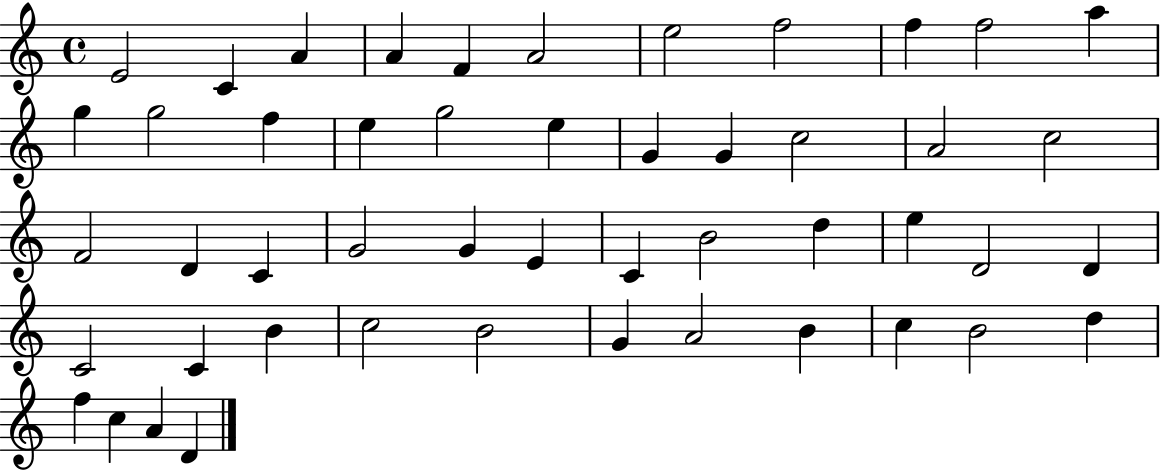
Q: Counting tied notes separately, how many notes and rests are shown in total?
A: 49